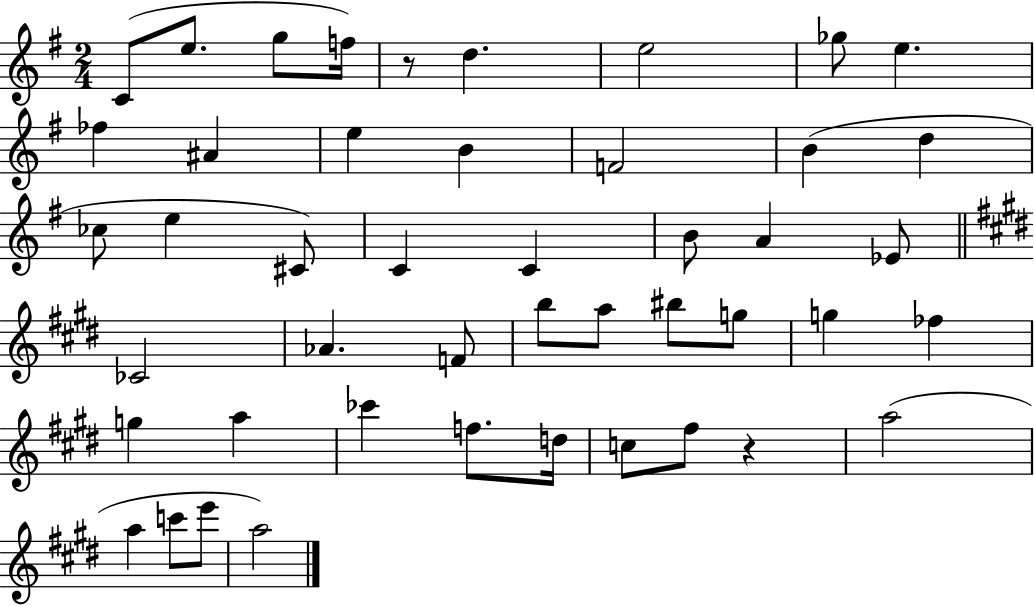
X:1
T:
M:2/4
L:1/8
K:G
(C e3/2 g =f/2) | z d3 | e4 | _g e3 |
_f2 ^A2 | e2 B2 | =F4 | (B2 d2 |
_c e2 ^C) | C2 C2 | B A2 _E ||
K:E
_C4 | _A3 =F | b a ^b =g | =g2 _f2 |
=g2 a2 | _c'2 =f3/2 =d/2 | =c f z2 | (a4 |
a2 =c' e' | a4) |]